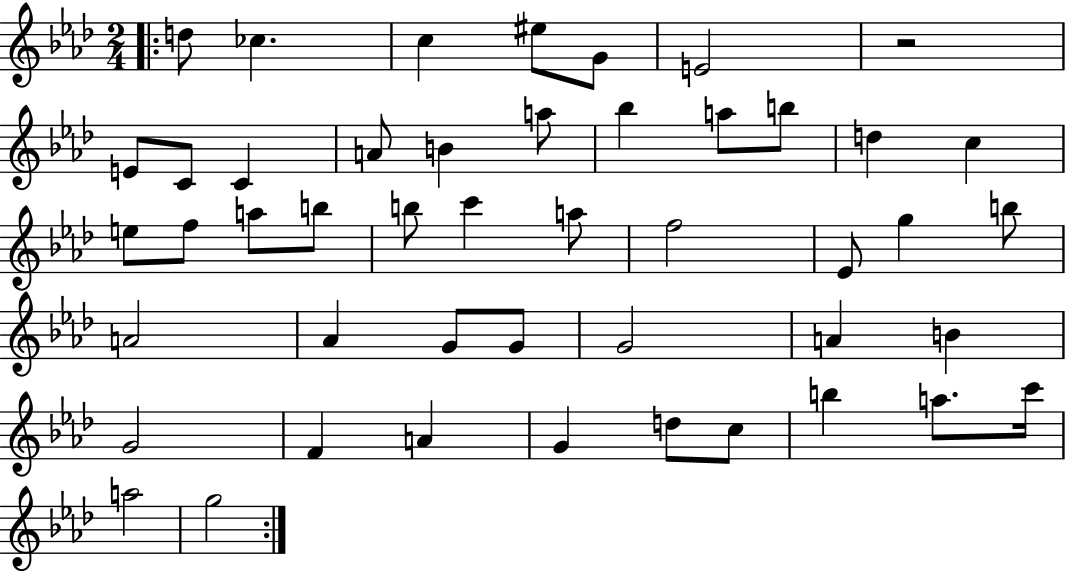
X:1
T:
M:2/4
L:1/8
K:Ab
|: =d _c3 | c2 ^e G | =E4 | z4 |
=E C C2 | =A =B2 =a | b2 =a =b | =d2 c2 |
=e f =a =b | =b c'2 =a | f4 | E g2 =b |
=A4 | A2 G G | G4 | =A2 =B2 |
G4 | F2 =A2 | G2 =d c | =b2 =a3/2 c'/2 |
=a4 | g4 :|